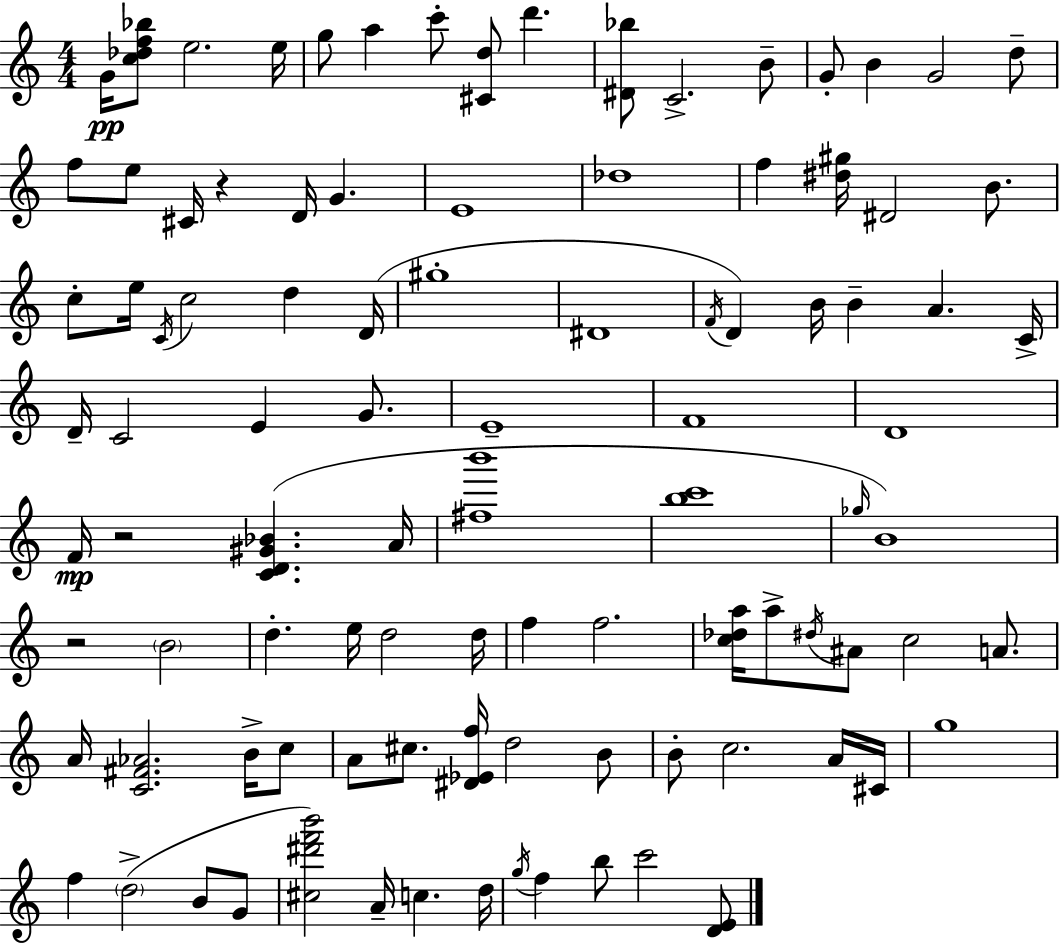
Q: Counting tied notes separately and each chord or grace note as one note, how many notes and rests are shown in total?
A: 98